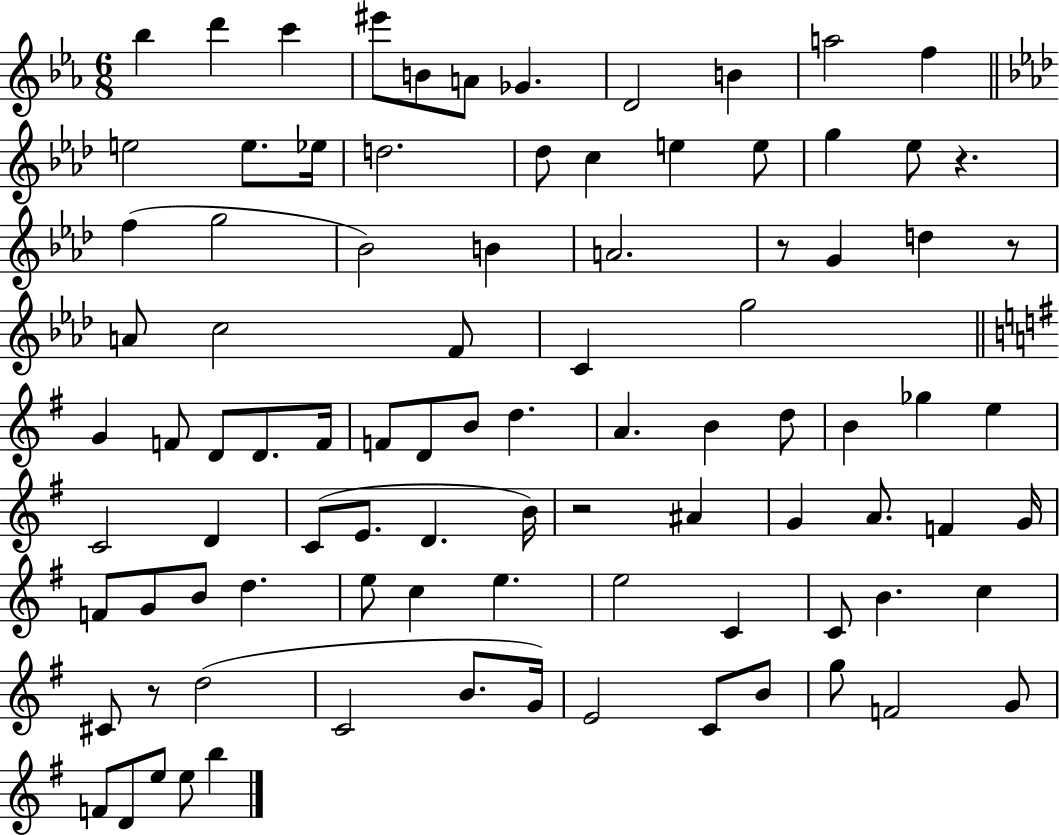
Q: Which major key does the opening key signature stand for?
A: Eb major